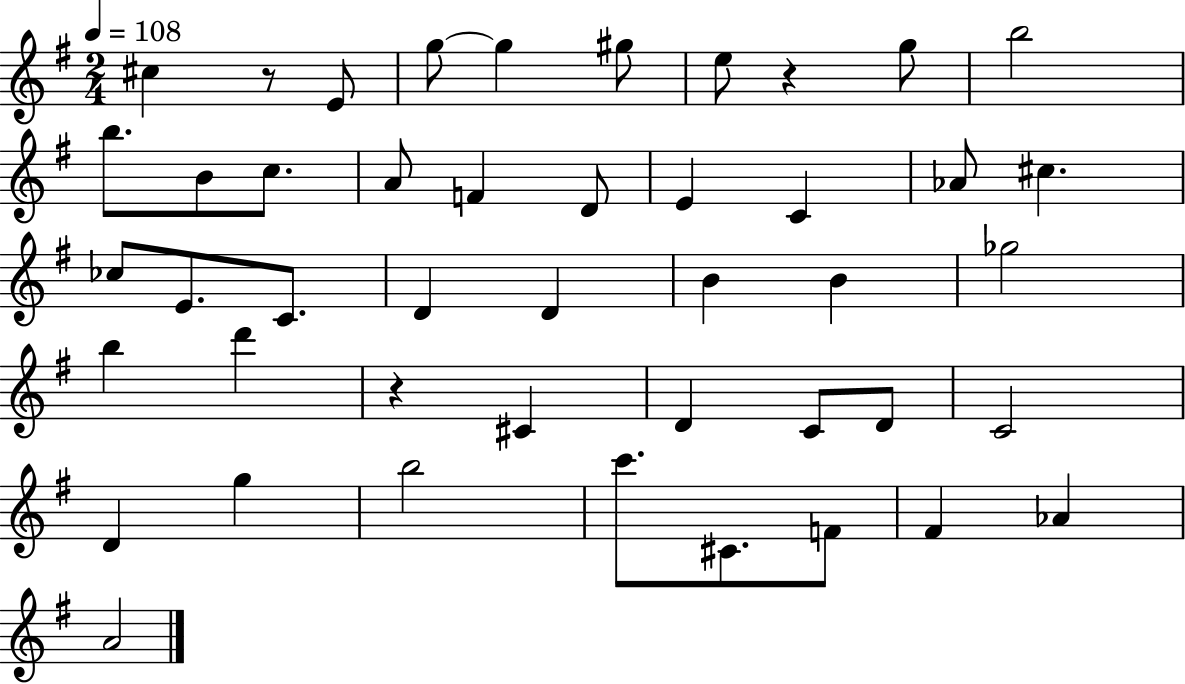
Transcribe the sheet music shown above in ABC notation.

X:1
T:
M:2/4
L:1/8
Q:1/4=108
K:G
^c2 z E | g- g2 ^g | e z2 g | b4 |
b3/2 B c3/2 | A =F2 D | E2 C2 | _A ^c3 |
_c E3/2 =C3/2 | D2 D2 | B2 B2 | _g4 |
b2 d'2 | z2 ^C2 | D2 C D | C4 |
D2 g2 | b4 | c'3/2 ^C3/2 =F | F2 _A2 |
A4 |]